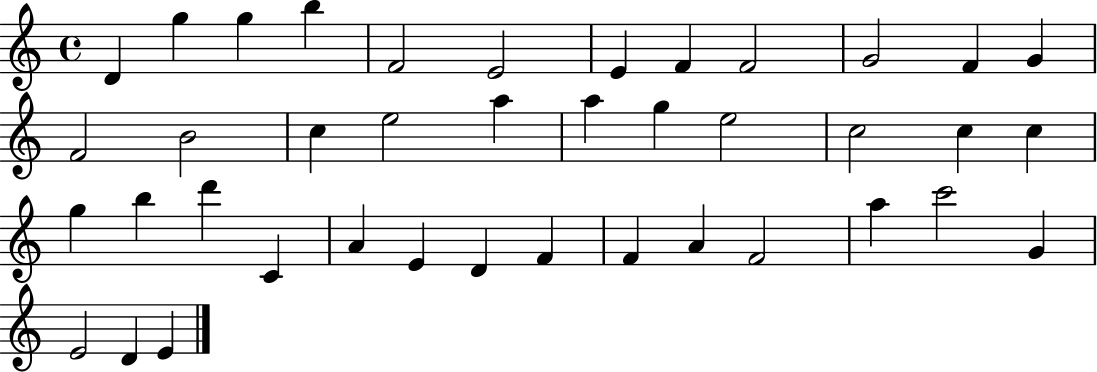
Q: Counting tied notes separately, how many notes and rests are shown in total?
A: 40